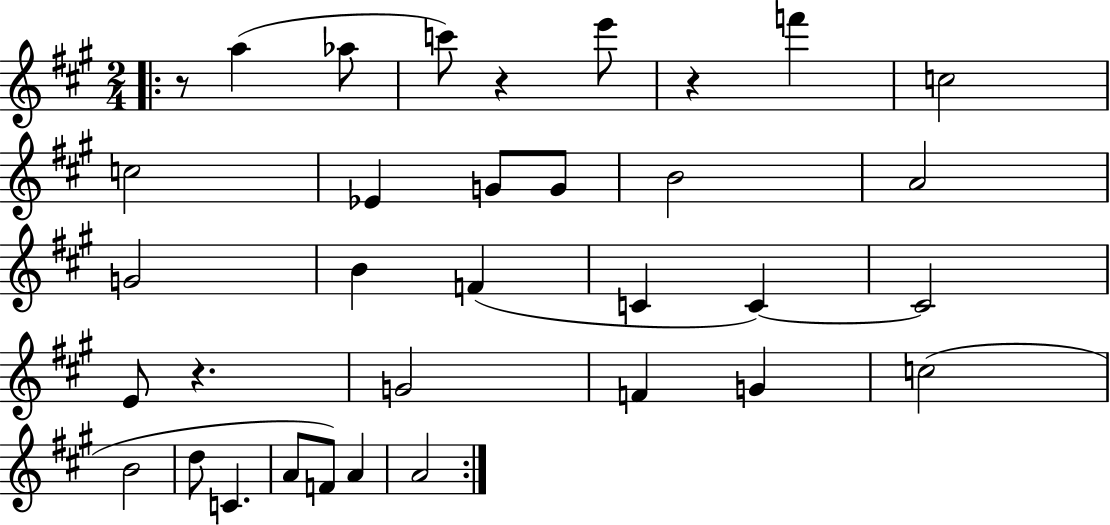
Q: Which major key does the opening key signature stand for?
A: A major